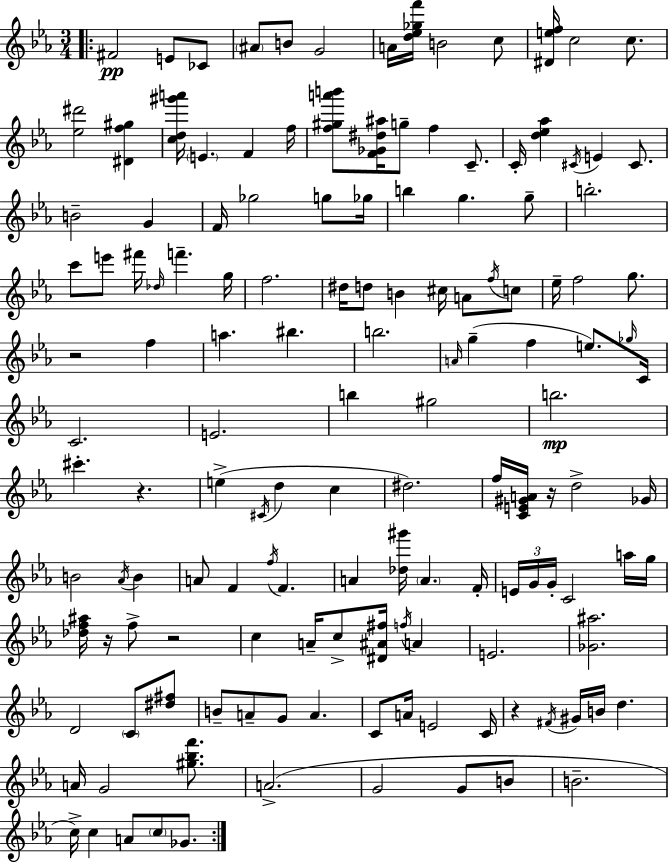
{
  \clef treble
  \numericTimeSignature
  \time 3/4
  \key ees \major
  \repeat volta 2 { \bar ".|:" fis'2\pp e'8 ces'8 | \parenthesize ais'8 b'8 g'2 | a'16 <d'' ees'' ges'' f'''>16 b'2 c''8 | <dis' e'' f''>16 c''2 c''8. | \break <ees'' dis'''>2 <dis' f'' gis''>4 | <c'' d'' gis''' a'''>16 \parenthesize e'4. f'4 f''16 | <f'' gis'' a''' b'''>8 <f' ges' dis'' ais''>16 g''8-- f''4 c'8.-- | c'16-. <d'' ees'' aes''>4 \acciaccatura { cis'16 } e'4 cis'8. | \break b'2-- g'4 | f'16 ges''2 g''8 ges''16 | b''4 g''4. g''8-- | b''2.-. | \break c'''8 e'''8 fis'''16 \grace { des''16 } f'''4.-- g''16 | f''2. | dis''16 d''8 b'4 cis''16 a'8 \acciaccatura { f''16 } c''8 | ees''16-- f''2 g''8. | \break r2 f''4 | a''4. bis''4. | b''2. | \grace { a'16 } g''4--( f''4 e''8.) \grace { ges''16 } c'16 | \break c'2. | e'2. | b''4 gis''2 | b''2.\mp | \break cis'''4.-. r4. | e''4->( \acciaccatura { cis'16 } d''4 c''4 | dis''2.) | f''16 <c' e' gis' a'>16 r16 d''2-> ges'16 | \break b'2 \acciaccatura { aes'16 } b'4 | a'8 f'4 \acciaccatura { f''16 } f'4. | a'4 <des'' gis'''>16 \parenthesize a'4. f'16-. | \tuplet 3/2 { e'16 g'16 g'16-. } c'2 a''16 g''16 | \break <des'' f'' ais''>16 r16 f''8-> r2 | c''4 a'16-- c''8-> <dis' ais' fis''>16 \acciaccatura { f''16 } a'4 | e'2. | <ges' ais''>2. | \break d'2 \parenthesize c'8 <dis'' fis''>8 | b'8-- a'8-- g'8 a'4. | c'8 a'16 e'2 c'16 | r4 \acciaccatura { fis'16 } gis'16 b'16 d''4. | \break a'16 g'2 <gis'' bes'' f'''>8. | a'2.->( | g'2 g'8 b'8 | b'2.-- | \break c''16->) c''4 a'8 \parenthesize c''8 ges'8. | }
}